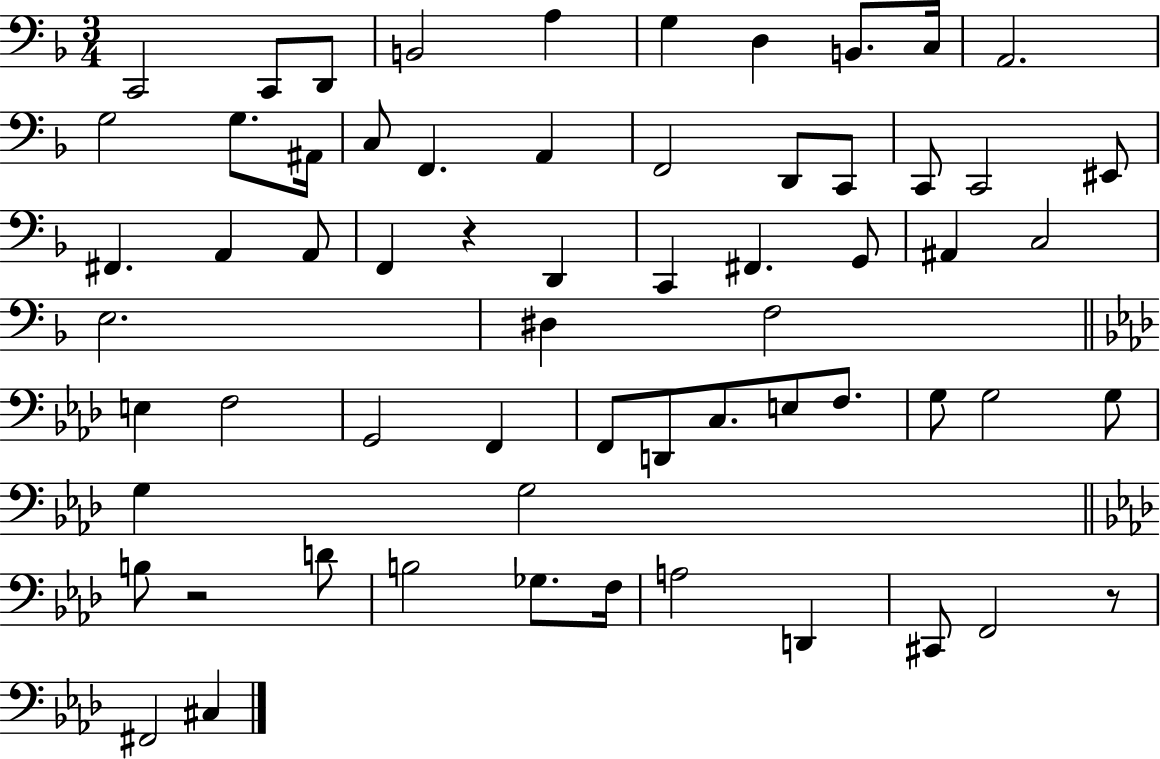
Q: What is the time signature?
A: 3/4